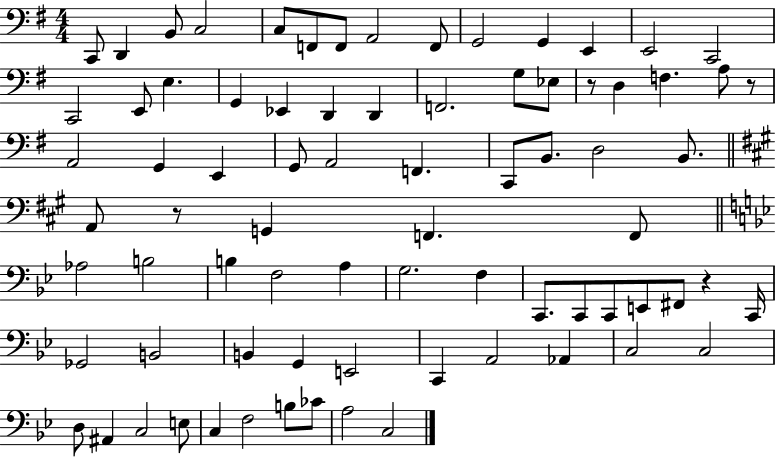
C2/e D2/q B2/e C3/h C3/e F2/e F2/e A2/h F2/e G2/h G2/q E2/q E2/h C2/h C2/h E2/e E3/q. G2/q Eb2/q D2/q D2/q F2/h. G3/e Eb3/e R/e D3/q F3/q. A3/e R/e A2/h G2/q E2/q G2/e A2/h F2/q. C2/e B2/e. D3/h B2/e. A2/e R/e G2/q F2/q. F2/e Ab3/h B3/h B3/q F3/h A3/q G3/h. F3/q C2/e. C2/e C2/e E2/e F#2/e R/q C2/s Gb2/h B2/h B2/q G2/q E2/h C2/q A2/h Ab2/q C3/h C3/h D3/e A#2/q C3/h E3/e C3/q F3/h B3/e Cb4/e A3/h C3/h